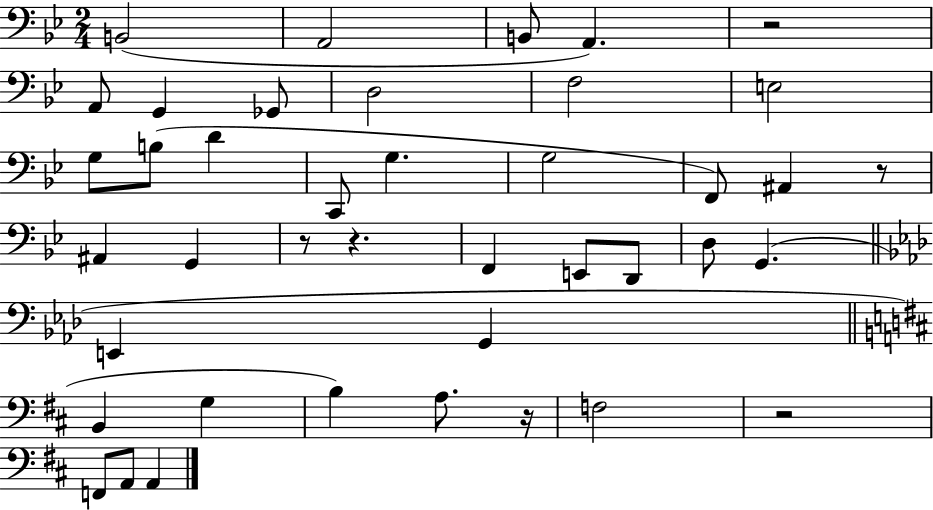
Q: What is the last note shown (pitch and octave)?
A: A2